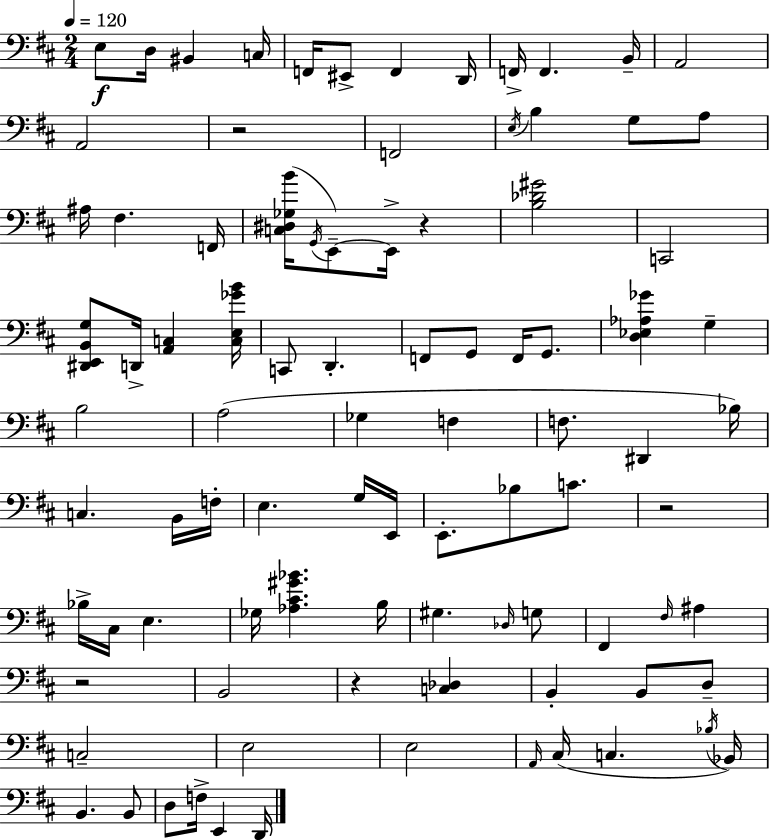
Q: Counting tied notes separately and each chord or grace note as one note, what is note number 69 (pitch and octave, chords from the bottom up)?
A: [C3,Db3]